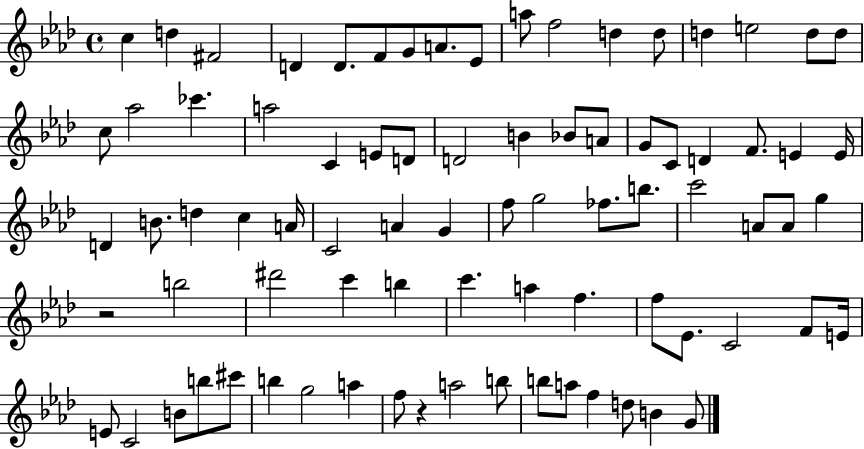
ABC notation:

X:1
T:
M:C
L:1/8
K:Ab
c2 =d2 ^F4 | =D2 =D3/2 F G =A3/2 E | =a f4 =d2 =d | =d2 =e4 =d =d |
c a4 _c'3 | =a4 C2 =E =D | =D4 =B2 _B =A | G C =D2 F3/2 =E2 =E/2 |
=D2 =B3/2 =d2 c2 =A/2 | C4 =A2 G2 | f g4 _f3/2 =b3/2 | c'4 =A =A g2 |
z4 =b4 | ^d'4 c'2 =b2 | c'3 =a2 f3 | f E3/2 C4 F =E/2 |
=E C4 =B =b ^c' | =b2 g4 =a2 | f z2 =a4 =b | =b =a f2 =d =B2 G |]